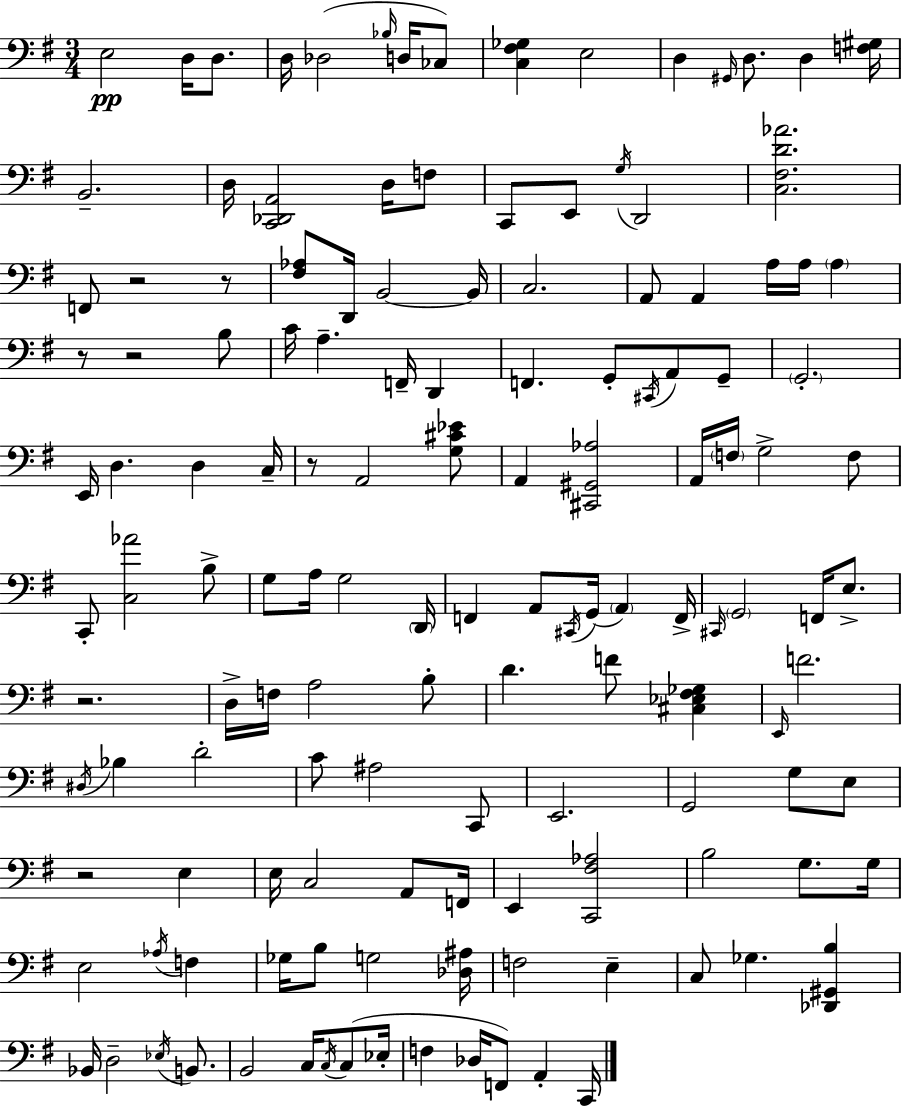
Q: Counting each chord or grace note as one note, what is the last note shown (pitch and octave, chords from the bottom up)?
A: C2